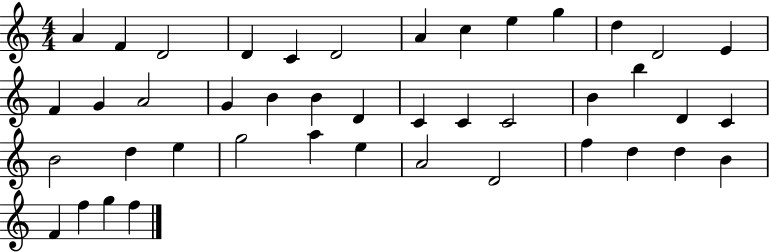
A4/q F4/q D4/h D4/q C4/q D4/h A4/q C5/q E5/q G5/q D5/q D4/h E4/q F4/q G4/q A4/h G4/q B4/q B4/q D4/q C4/q C4/q C4/h B4/q B5/q D4/q C4/q B4/h D5/q E5/q G5/h A5/q E5/q A4/h D4/h F5/q D5/q D5/q B4/q F4/q F5/q G5/q F5/q